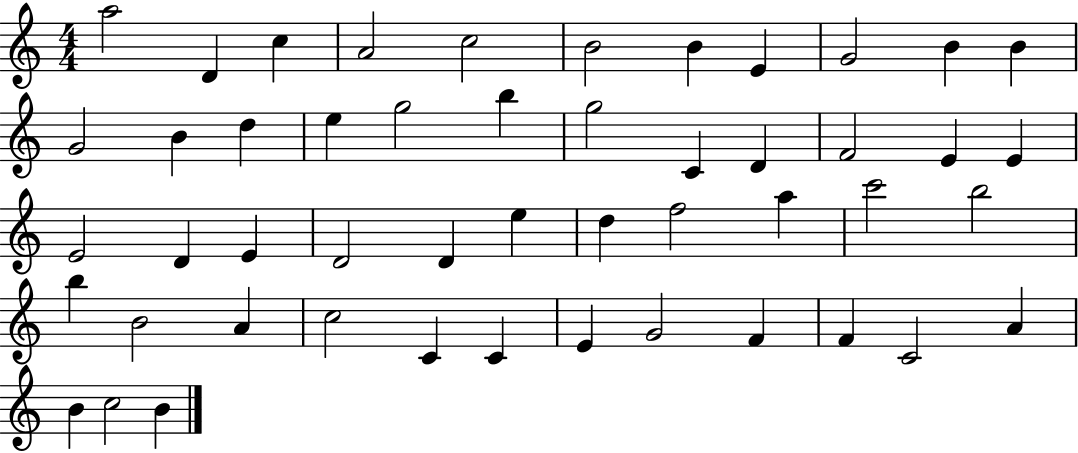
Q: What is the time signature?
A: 4/4